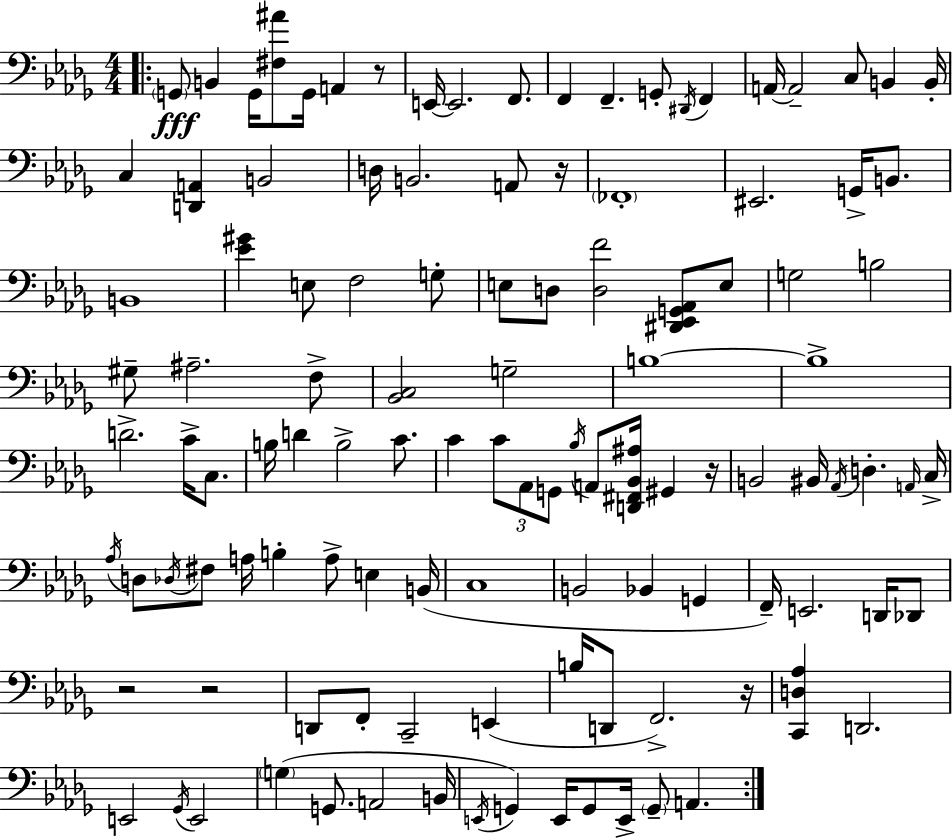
G2/e B2/q G2/s [F#3,A#4]/e G2/s A2/q R/e E2/s E2/h. F2/e. F2/q F2/q. G2/e {D#2/s} F2/q A2/s A2/h C3/e B2/q B2/s C3/q [D2,A2]/q B2/h D3/s B2/h. A2/e R/s Fb2/w E#2/h. G2/s B2/e. B2/w [Eb4,G#4]/q E3/e F3/h G3/e E3/e D3/e [D3,F4]/h [D#2,Eb2,G2,Ab2]/e E3/e G3/h B3/h G#3/e A#3/h. F3/e [Bb2,C3]/h G3/h B3/w B3/w D4/h. C4/s C3/e. B3/s D4/q B3/h C4/e. C4/q 3(C4/e Ab2/e G2/e) {Bb3/s} A2/e [D2,F#2,Bb2,A#3]/s G#2/q R/s B2/h B#2/s {Ab2/s} D3/q. {A2/s} C3/s {Ab3/s} D3/e {Db3/s} F#3/e A3/s B3/q A3/e E3/q B2/s C3/w B2/h Bb2/q G2/q F2/s E2/h. D2/s Db2/e R/h R/h D2/e F2/e C2/h E2/q B3/s D2/e F2/h. R/s [C2,D3,Ab3]/q D2/h. E2/h {Gb2/s} E2/h G3/q G2/e. A2/h B2/s {E2/s} G2/q E2/s G2/e E2/s G2/e A2/q.